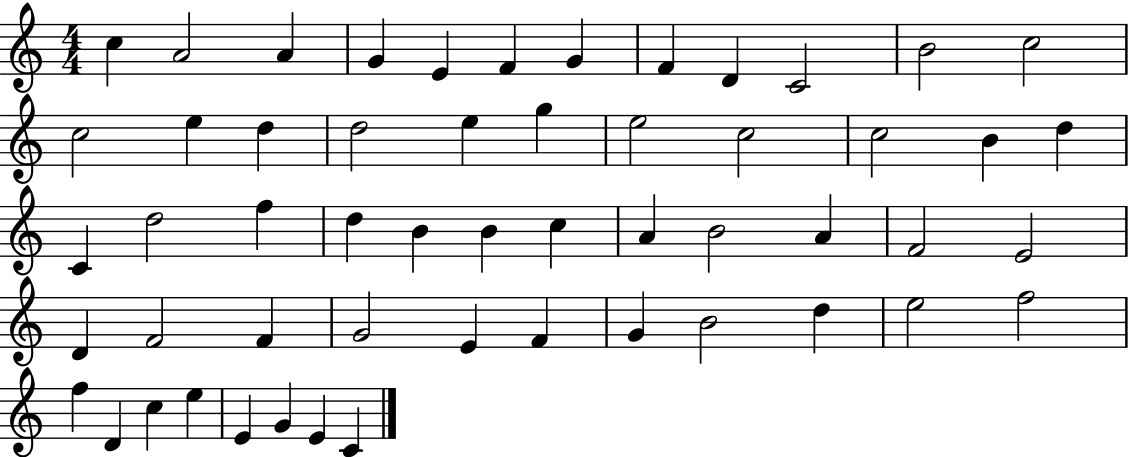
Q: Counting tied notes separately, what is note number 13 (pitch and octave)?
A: C5